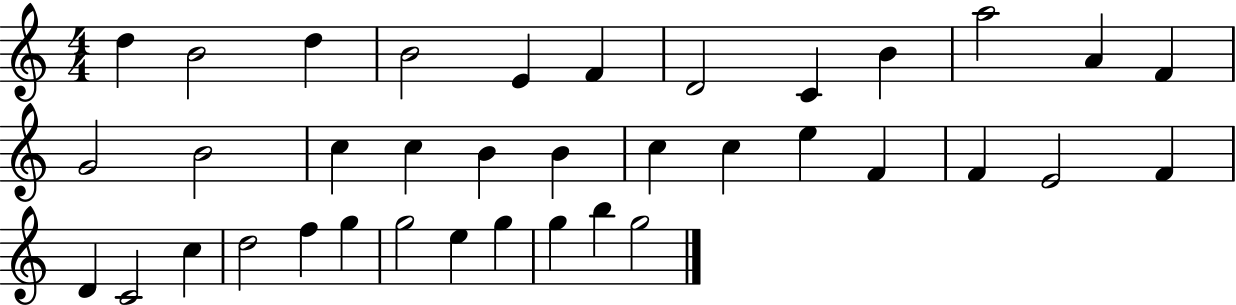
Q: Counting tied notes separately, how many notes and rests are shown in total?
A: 37